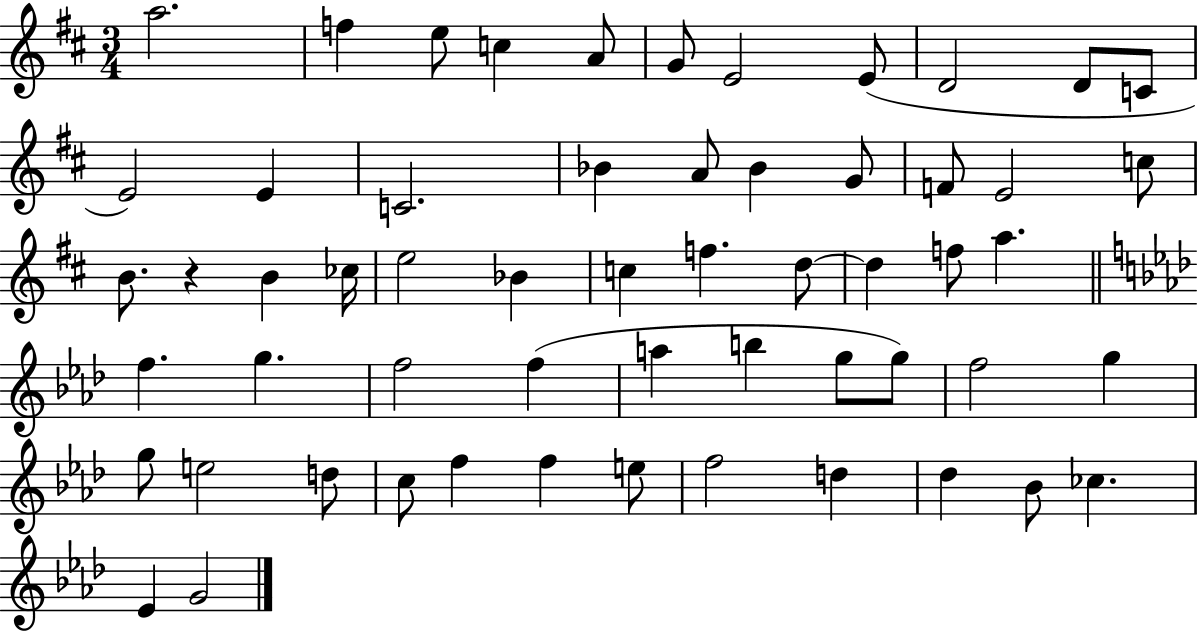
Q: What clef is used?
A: treble